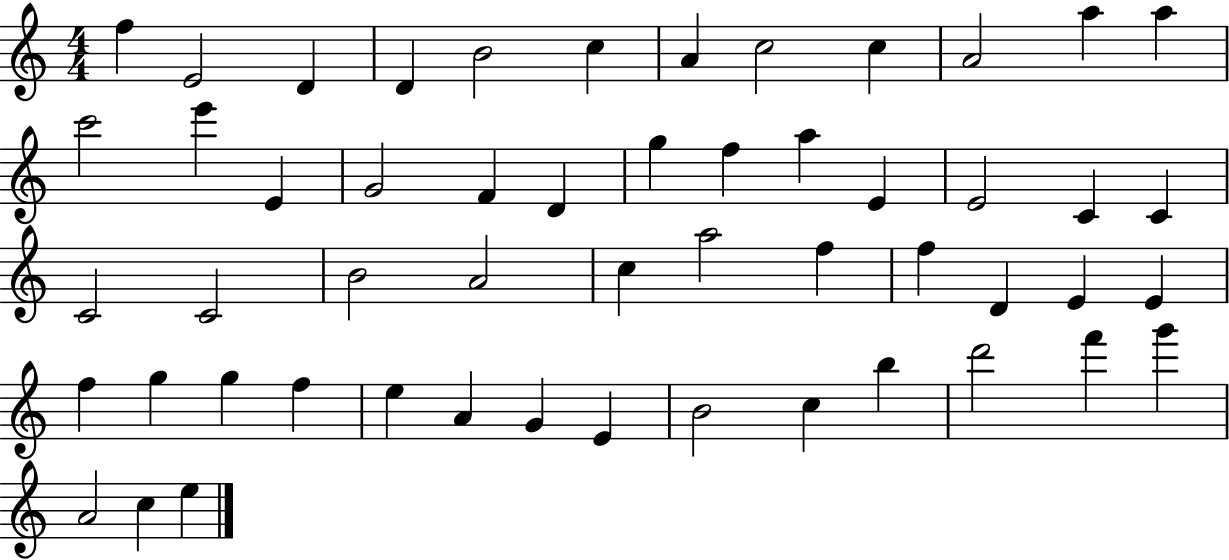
F5/q E4/h D4/q D4/q B4/h C5/q A4/q C5/h C5/q A4/h A5/q A5/q C6/h E6/q E4/q G4/h F4/q D4/q G5/q F5/q A5/q E4/q E4/h C4/q C4/q C4/h C4/h B4/h A4/h C5/q A5/h F5/q F5/q D4/q E4/q E4/q F5/q G5/q G5/q F5/q E5/q A4/q G4/q E4/q B4/h C5/q B5/q D6/h F6/q G6/q A4/h C5/q E5/q